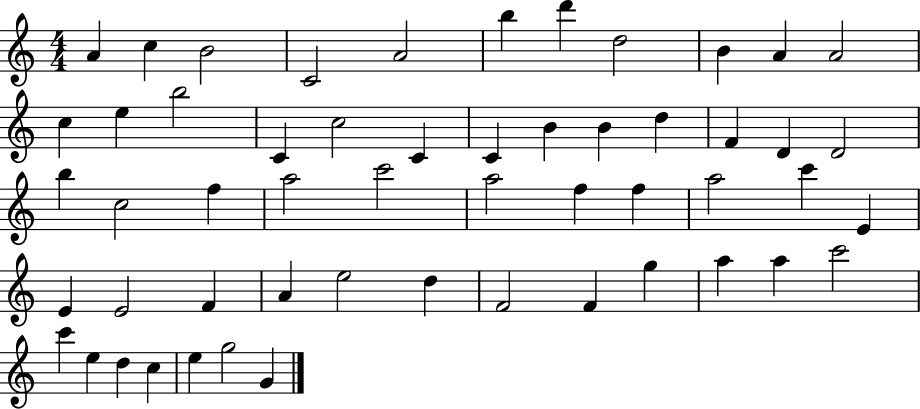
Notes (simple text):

A4/q C5/q B4/h C4/h A4/h B5/q D6/q D5/h B4/q A4/q A4/h C5/q E5/q B5/h C4/q C5/h C4/q C4/q B4/q B4/q D5/q F4/q D4/q D4/h B5/q C5/h F5/q A5/h C6/h A5/h F5/q F5/q A5/h C6/q E4/q E4/q E4/h F4/q A4/q E5/h D5/q F4/h F4/q G5/q A5/q A5/q C6/h C6/q E5/q D5/q C5/q E5/q G5/h G4/q